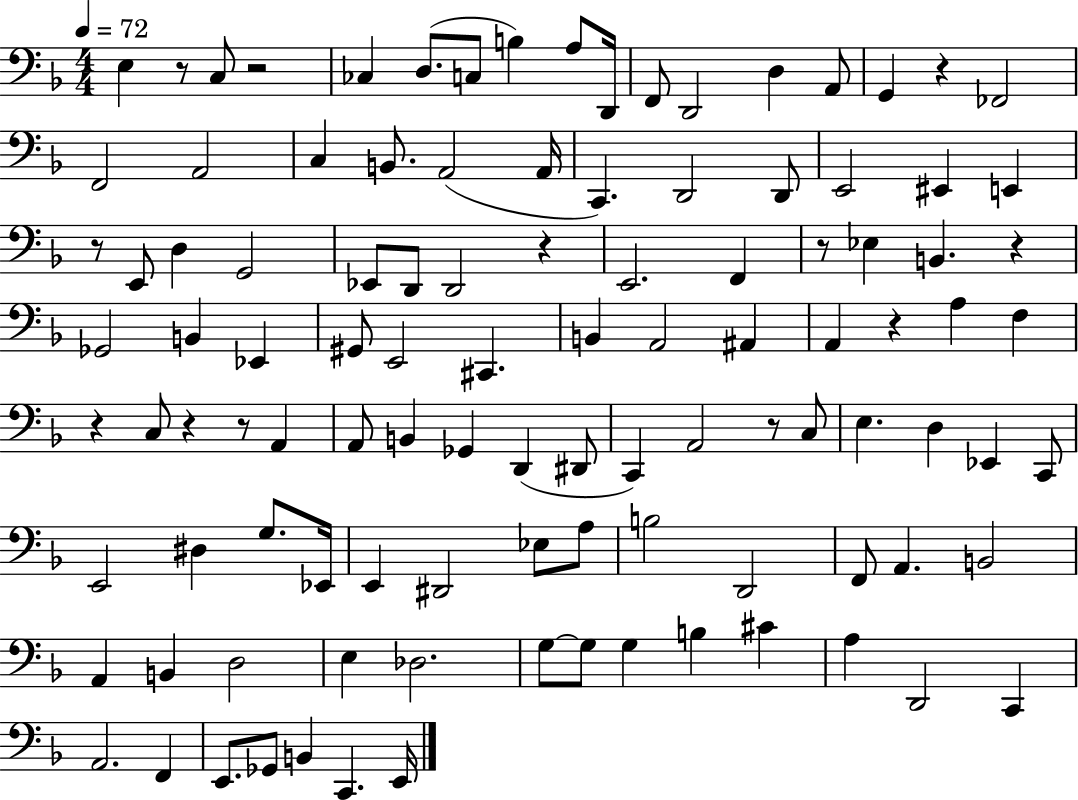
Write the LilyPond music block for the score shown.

{
  \clef bass
  \numericTimeSignature
  \time 4/4
  \key f \major
  \tempo 4 = 72
  e4 r8 c8 r2 | ces4 d8.( c8 b4) a8 d,16 | f,8 d,2 d4 a,8 | g,4 r4 fes,2 | \break f,2 a,2 | c4 b,8. a,2( a,16 | c,4.) d,2 d,8 | e,2 eis,4 e,4 | \break r8 e,8 d4 g,2 | ees,8 d,8 d,2 r4 | e,2. f,4 | r8 ees4 b,4. r4 | \break ges,2 b,4 ees,4 | gis,8 e,2 cis,4. | b,4 a,2 ais,4 | a,4 r4 a4 f4 | \break r4 c8 r4 r8 a,4 | a,8 b,4 ges,4 d,4( dis,8 | c,4) a,2 r8 c8 | e4. d4 ees,4 c,8 | \break e,2 dis4 g8. ees,16 | e,4 dis,2 ees8 a8 | b2 d,2 | f,8 a,4. b,2 | \break a,4 b,4 d2 | e4 des2. | g8~ g8 g4 b4 cis'4 | a4 d,2 c,4 | \break a,2. f,4 | e,8. ges,8 b,4 c,4. e,16 | \bar "|."
}